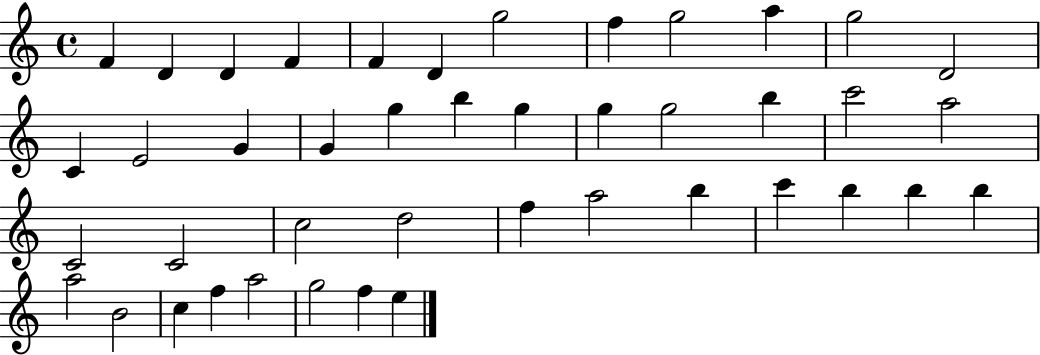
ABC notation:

X:1
T:
M:C
L:1/8
K:C
F2 D2 D2 F2 | F2 D2 g4 | f2 g4 a2 | g4 D4 |
C2 E4 G2 | G2 g2 b2 g2 | g2 g4 b2 | c'4 a4 |
C4 C4 | c4 d4 | f2 a4 b2 | c'2 b2 b2 b2 |
a4 B4 | c2 f2 a4 | g4 f2 e2 |]